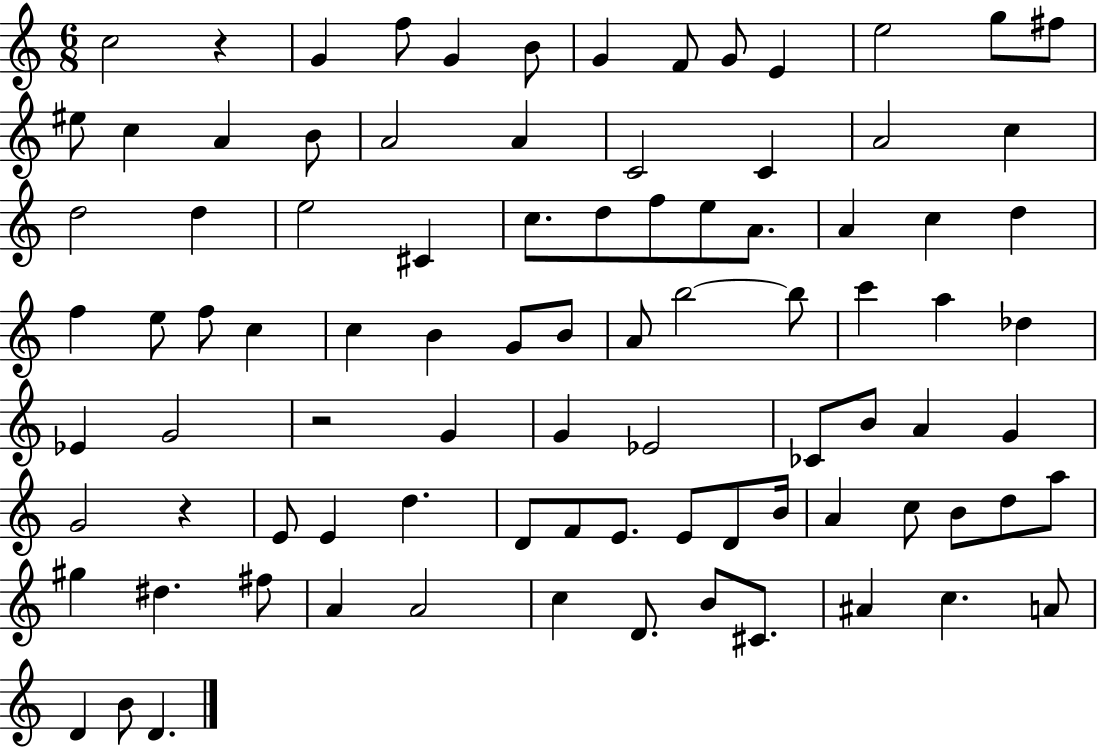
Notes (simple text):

C5/h R/q G4/q F5/e G4/q B4/e G4/q F4/e G4/e E4/q E5/h G5/e F#5/e E#5/e C5/q A4/q B4/e A4/h A4/q C4/h C4/q A4/h C5/q D5/h D5/q E5/h C#4/q C5/e. D5/e F5/e E5/e A4/e. A4/q C5/q D5/q F5/q E5/e F5/e C5/q C5/q B4/q G4/e B4/e A4/e B5/h B5/e C6/q A5/q Db5/q Eb4/q G4/h R/h G4/q G4/q Eb4/h Cb4/e B4/e A4/q G4/q G4/h R/q E4/e E4/q D5/q. D4/e F4/e E4/e. E4/e D4/e B4/s A4/q C5/e B4/e D5/e A5/e G#5/q D#5/q. F#5/e A4/q A4/h C5/q D4/e. B4/e C#4/e. A#4/q C5/q. A4/e D4/q B4/e D4/q.